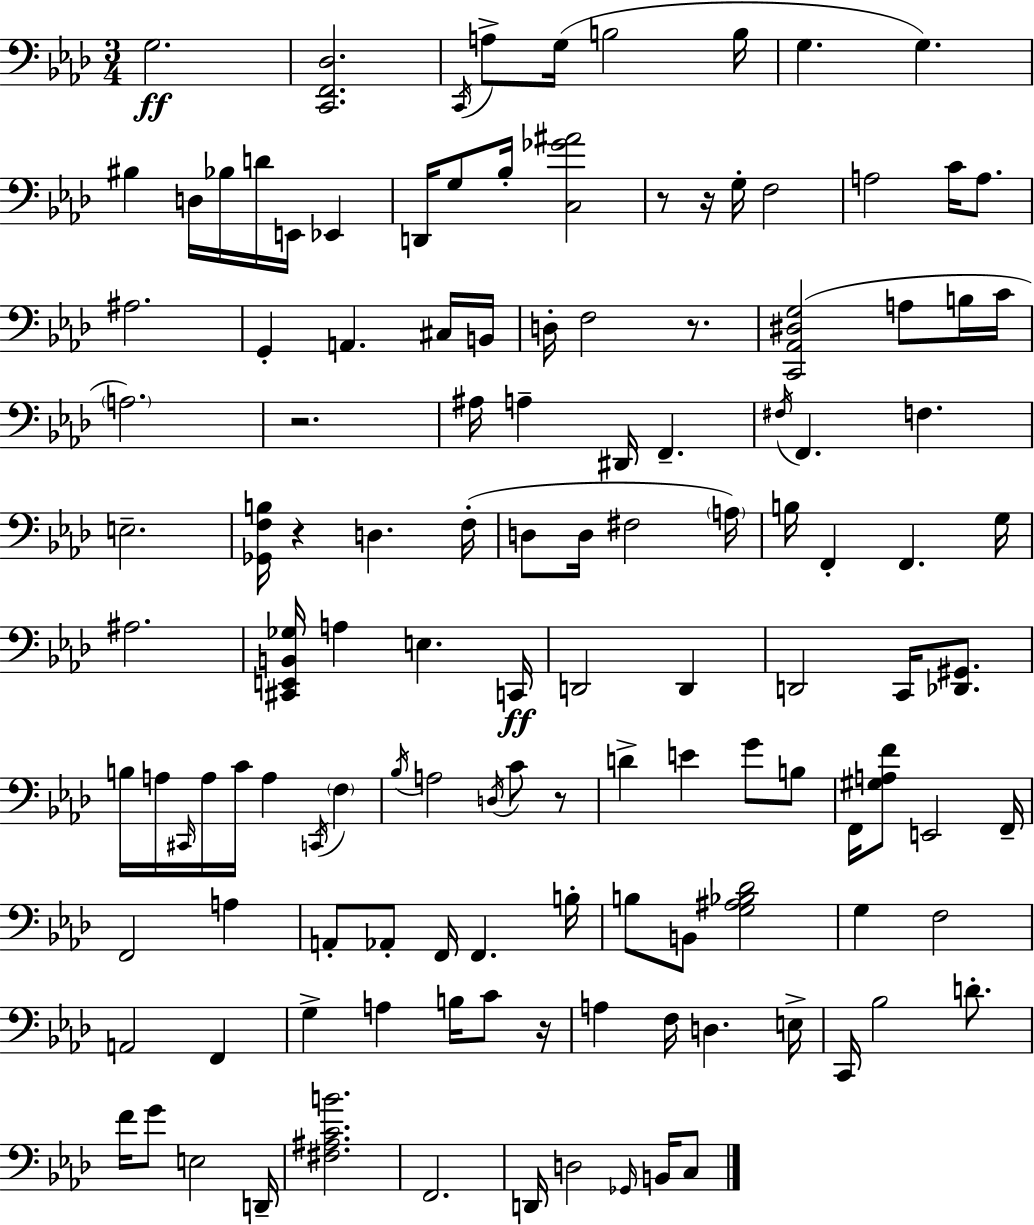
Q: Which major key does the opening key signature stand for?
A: Ab major